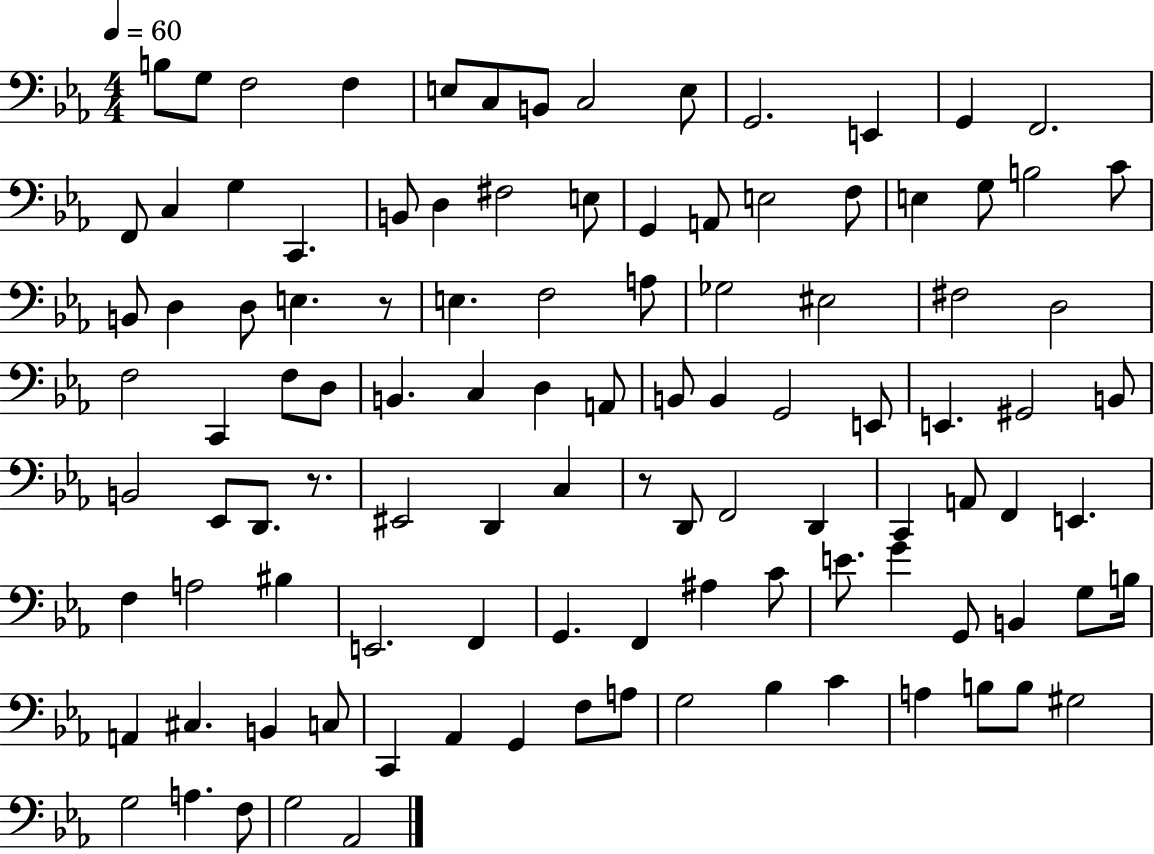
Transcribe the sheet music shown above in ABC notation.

X:1
T:
M:4/4
L:1/8
Q:1/4=60
K:Eb clef=bass
=B, G, F,4 F,2 | =E, C, =B,, C,4 =E, | G,,6 =E,,2 | G,,2 F,,6 |
F,, C,2 G,2 C,,3 | =B,, D,2 ^F,4 =E, | G,,2 =A,, =E,4 F, | =E,2 G, =B,4 C |
=B,, D,2 D, =E,3 z | =E,3 F,4 =A, | _G,4 ^E,4 | ^F,4 D,4 |
F,4 C,,2 F, D, | =B,,3 C,2 D,2 =A,, | =B,, =B,,2 G,,4 =E,, | =E,,3 ^G,,4 =B,, |
=B,,4 E,, D,,3/2 z3/2 | ^E,,4 D,,2 C,2 | z D,, F,,4 D,,2 | C,,2 =A,, F,,2 =E,,3 |
F,2 =A,4 ^B,2 | =E,,6 F,,2 | G,,3 F,,2 ^A,2 C | =E3/2 G2 G,, =B,,2 G, =B,/2 |
=A,,2 ^C,3 =B,,2 =C, | C,,2 A,,2 G,,2 F, =A, | G,4 B,2 C2 | =A,2 =B, =B, ^G,4 |
G,4 =A,3 F, | G,4 A,,4 |]